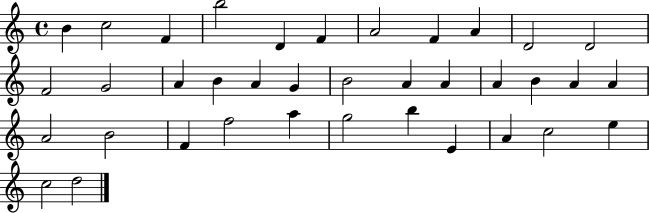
B4/q C5/h F4/q B5/h D4/q F4/q A4/h F4/q A4/q D4/h D4/h F4/h G4/h A4/q B4/q A4/q G4/q B4/h A4/q A4/q A4/q B4/q A4/q A4/q A4/h B4/h F4/q F5/h A5/q G5/h B5/q E4/q A4/q C5/h E5/q C5/h D5/h